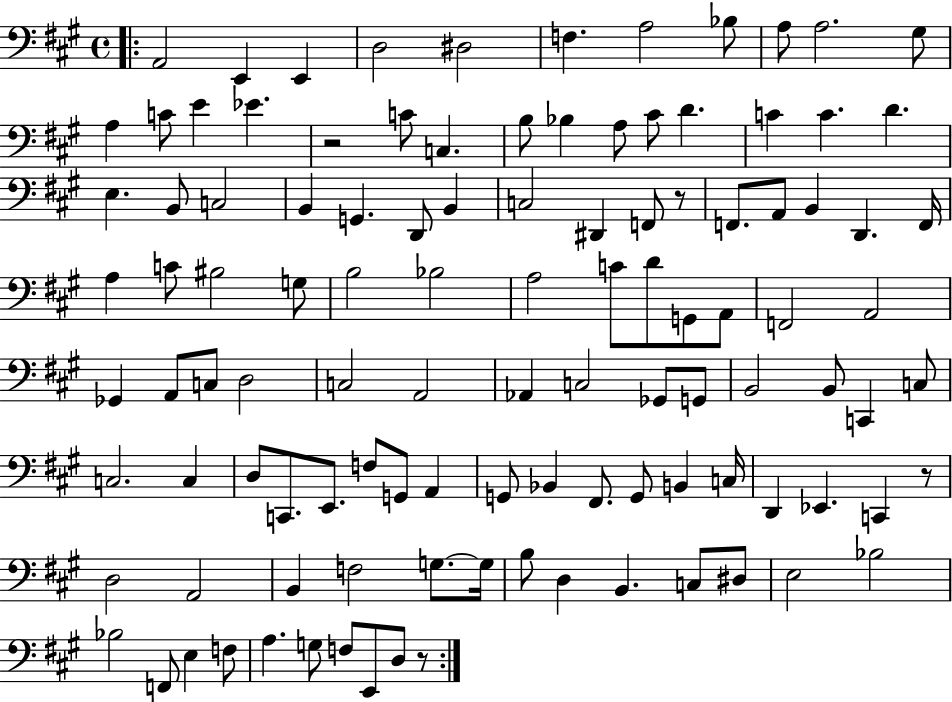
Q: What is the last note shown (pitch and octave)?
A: D3